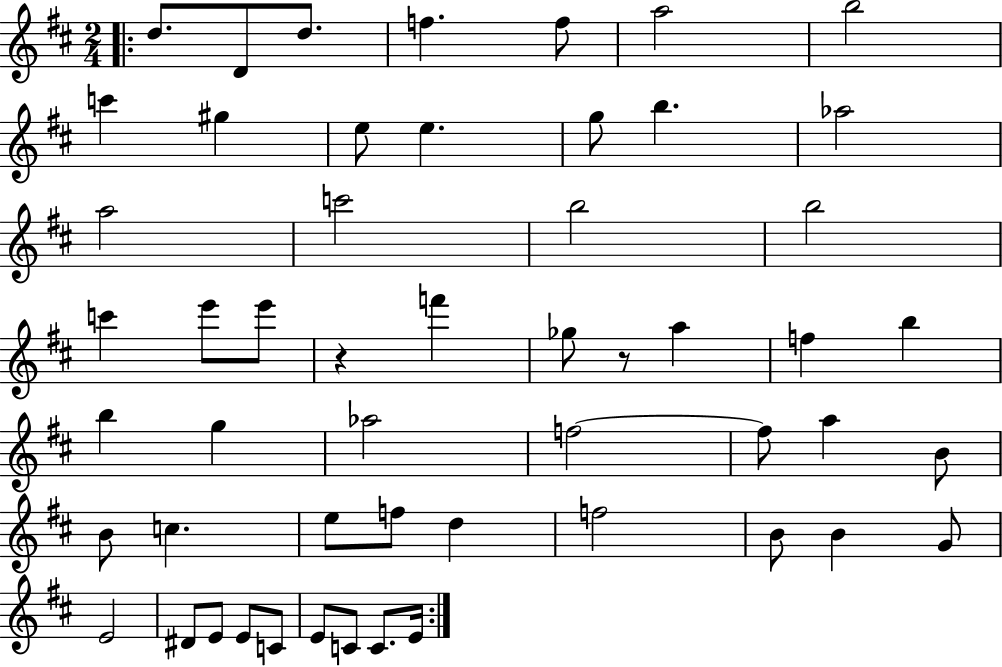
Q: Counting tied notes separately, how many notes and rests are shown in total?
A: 53